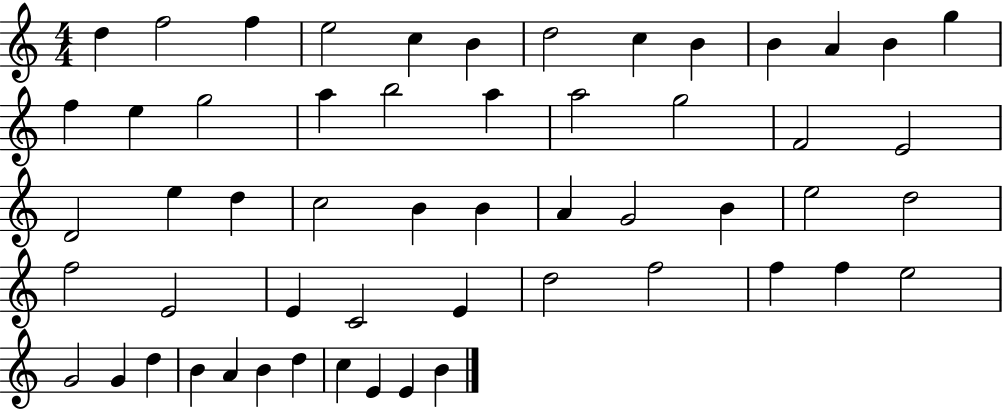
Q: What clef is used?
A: treble